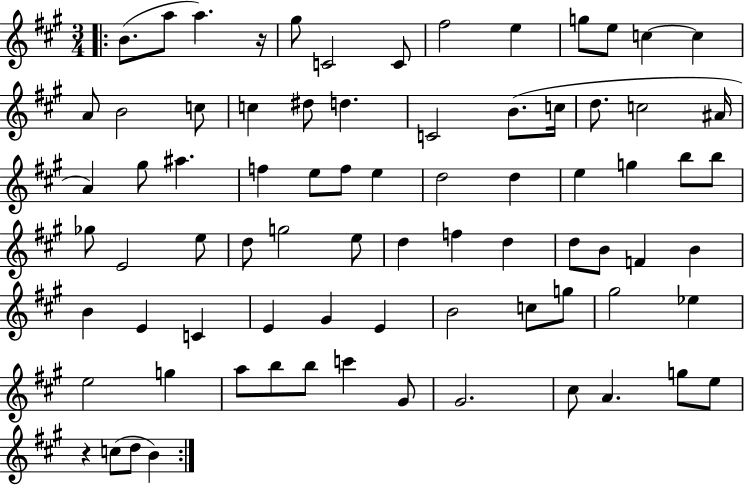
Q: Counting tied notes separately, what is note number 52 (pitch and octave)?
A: E4